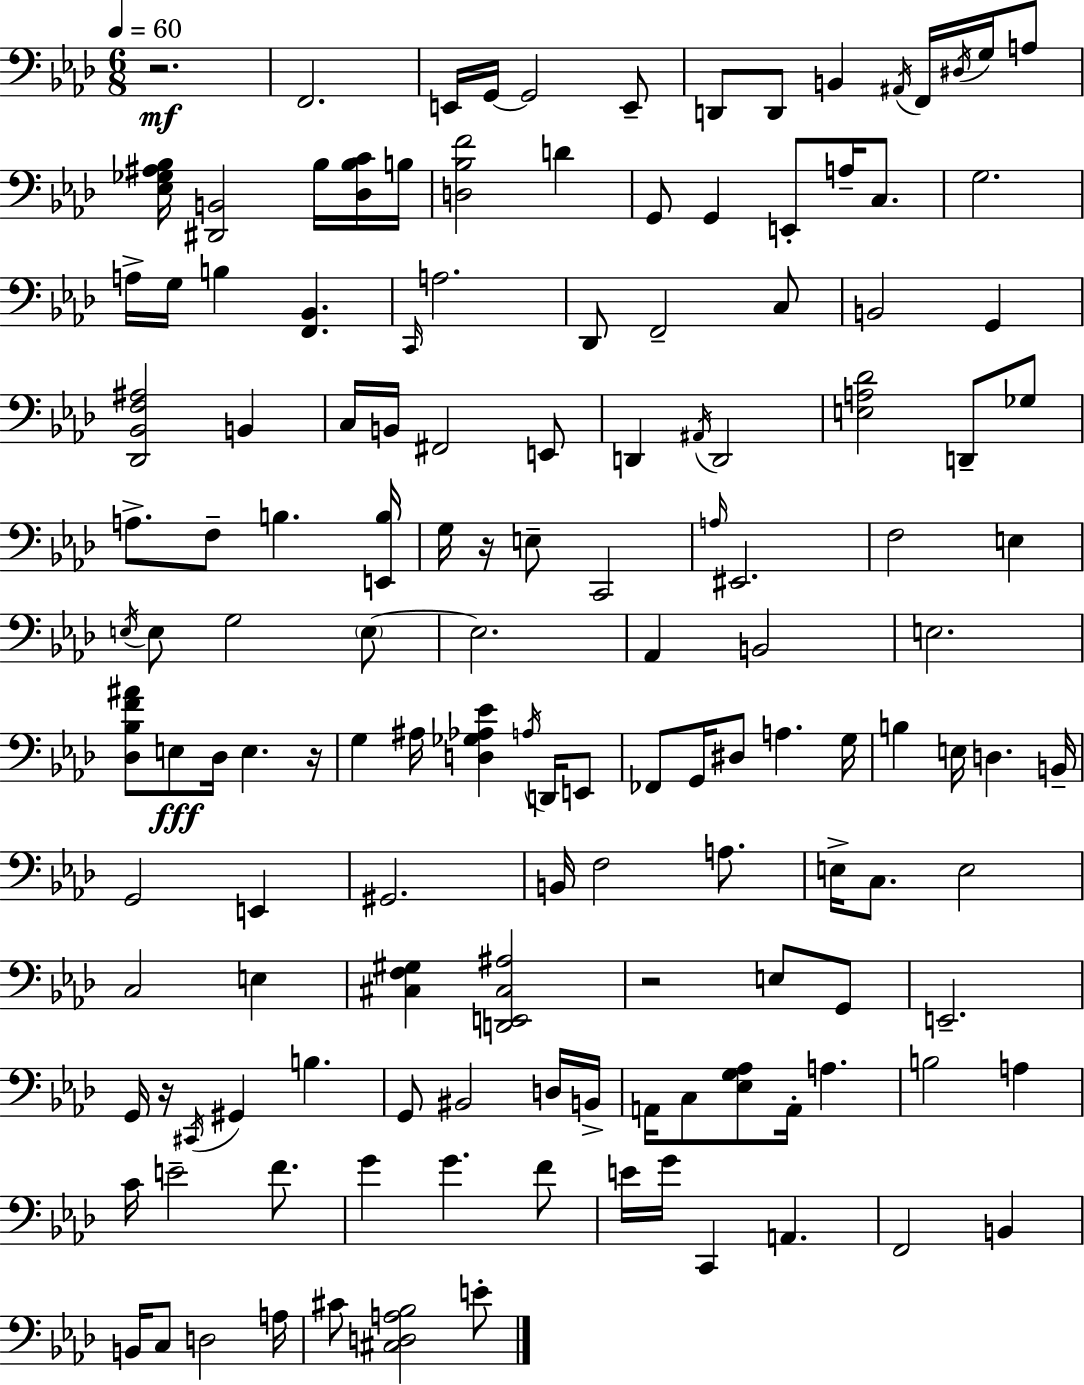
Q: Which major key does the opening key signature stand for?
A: Ab major